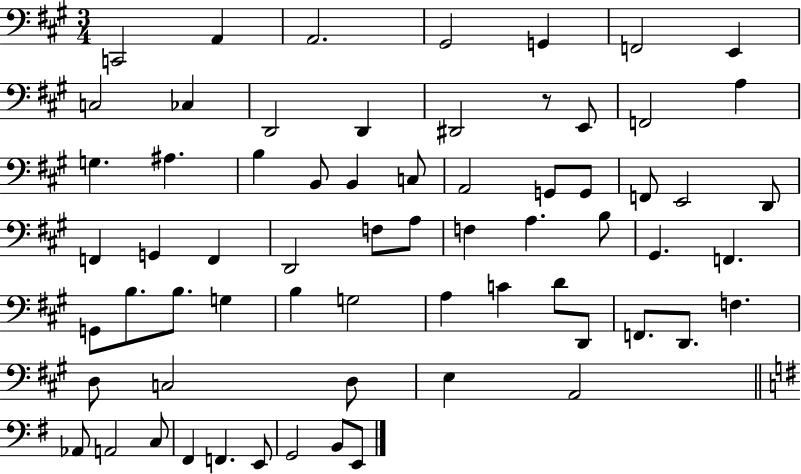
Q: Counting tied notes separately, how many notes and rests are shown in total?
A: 66